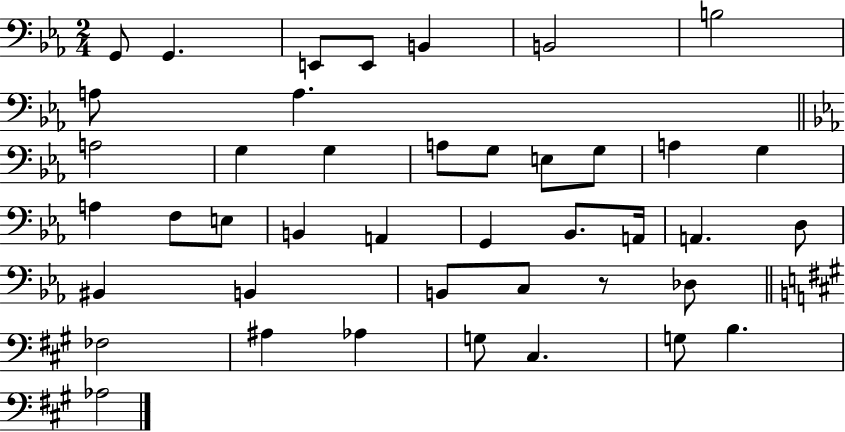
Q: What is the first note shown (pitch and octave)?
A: G2